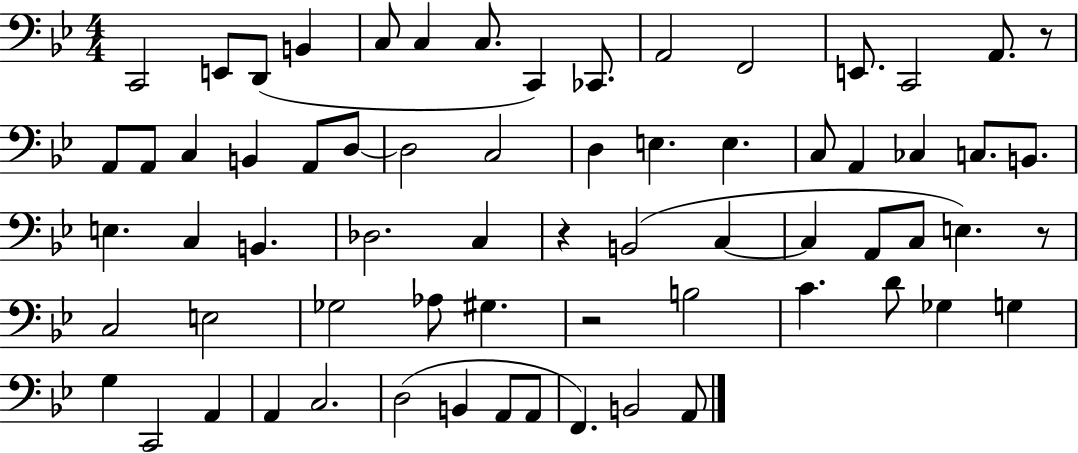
C2/h E2/e D2/e B2/q C3/e C3/q C3/e. C2/q Cb2/e. A2/h F2/h E2/e. C2/h A2/e. R/e A2/e A2/e C3/q B2/q A2/e D3/e D3/h C3/h D3/q E3/q. E3/q. C3/e A2/q Cb3/q C3/e. B2/e. E3/q. C3/q B2/q. Db3/h. C3/q R/q B2/h C3/q C3/q A2/e C3/e E3/q. R/e C3/h E3/h Gb3/h Ab3/e G#3/q. R/h B3/h C4/q. D4/e Gb3/q G3/q G3/q C2/h A2/q A2/q C3/h. D3/h B2/q A2/e A2/e F2/q. B2/h A2/e